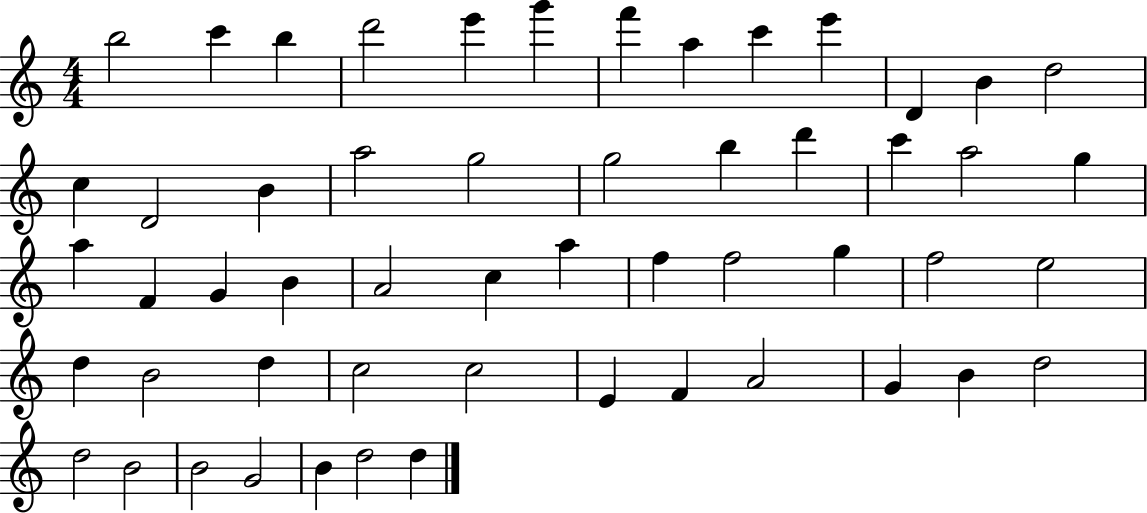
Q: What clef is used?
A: treble